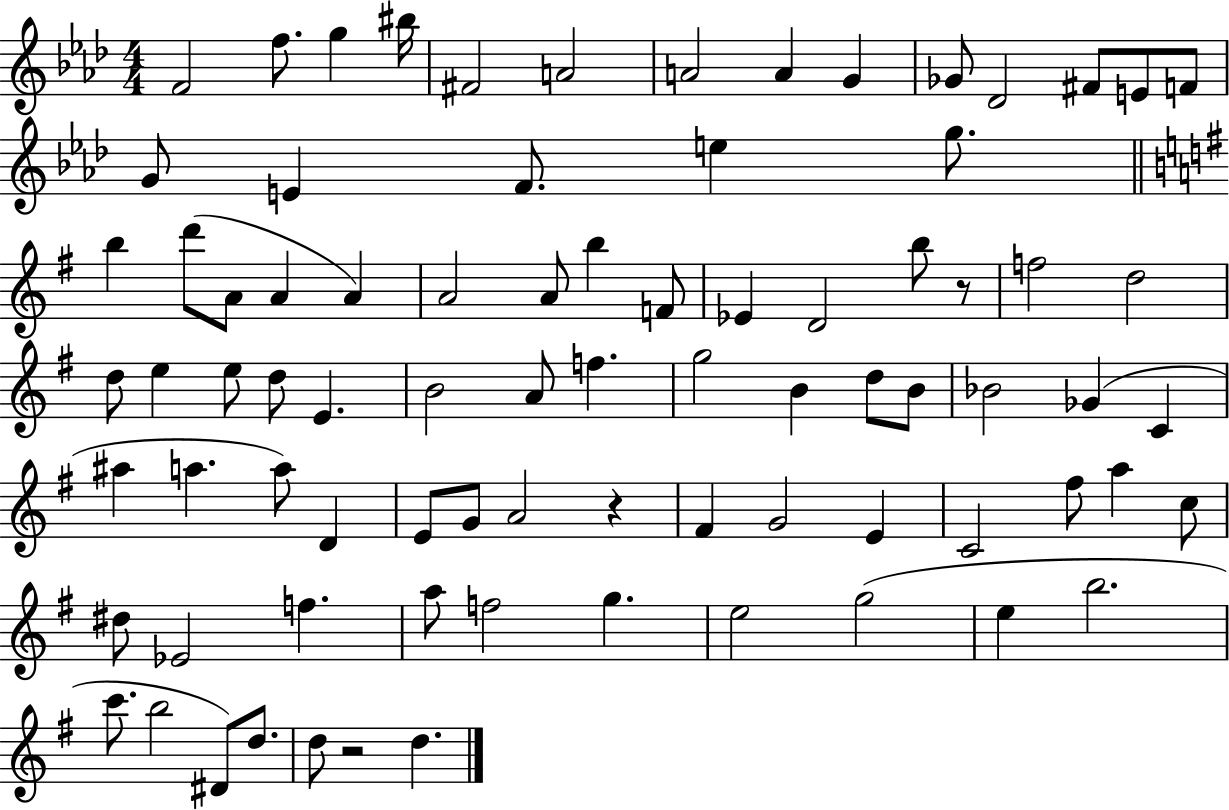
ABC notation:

X:1
T:
M:4/4
L:1/8
K:Ab
F4 f3/2 g2 ^b/2 | ^F4 =A4 | =A4 =A2 G2 | _G D4 ^F =E =F |
G =E2 F3/2 =e2 g3/2 ||
K:Em
b2 (d' A A2 A2) | A4 A b2 =F | _E2 D4 b z | =f4 d4 |
d e2 e d E3 | B4 A =f3 | g4 B2 d B | _B4 (_G2 C2 |
^a2 =a3 =a) D2 | E G A4 z2 | F2 G4 E2 | C4 f a2 c |
^d _E4 =f3 | a =f4 g3 | e4 (g4 | e2 b6 |
c'3/2 b4 ^D) =d3/2 | d z4 d3 |]